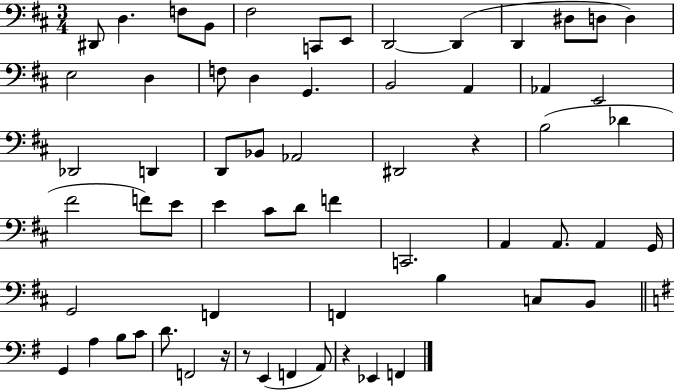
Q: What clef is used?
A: bass